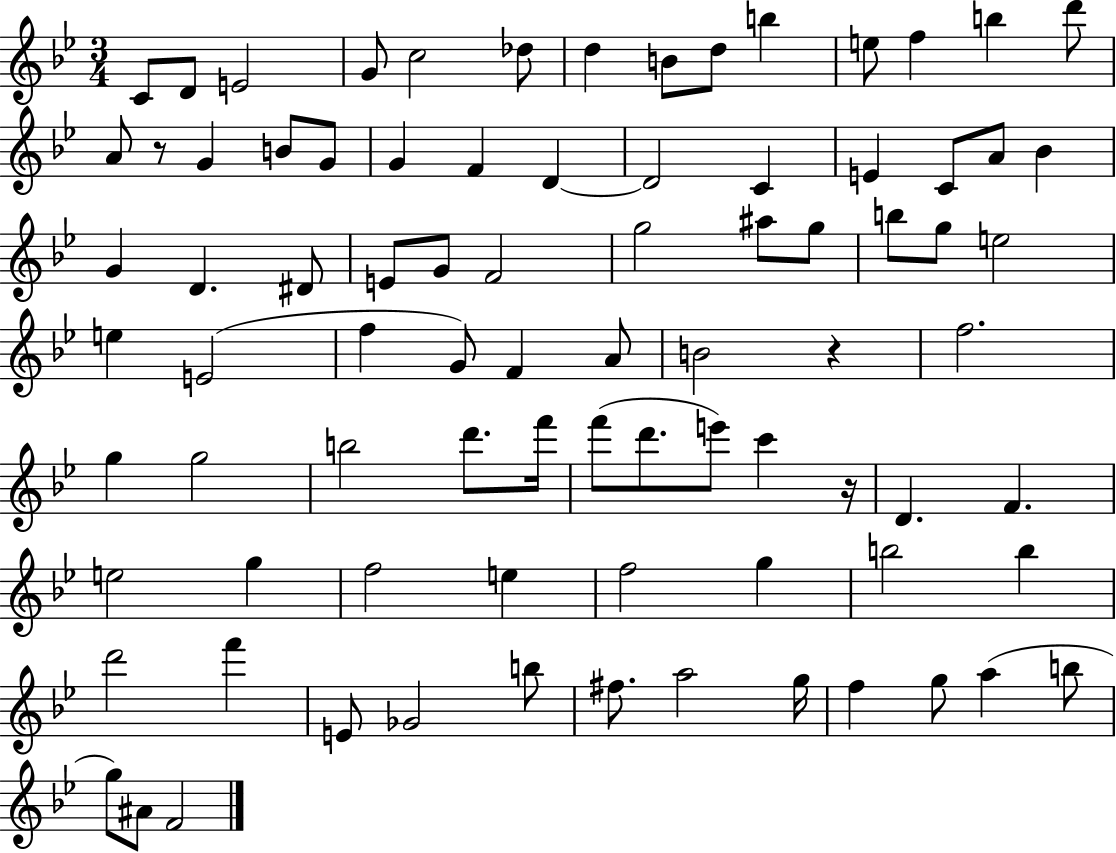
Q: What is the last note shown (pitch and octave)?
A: F4